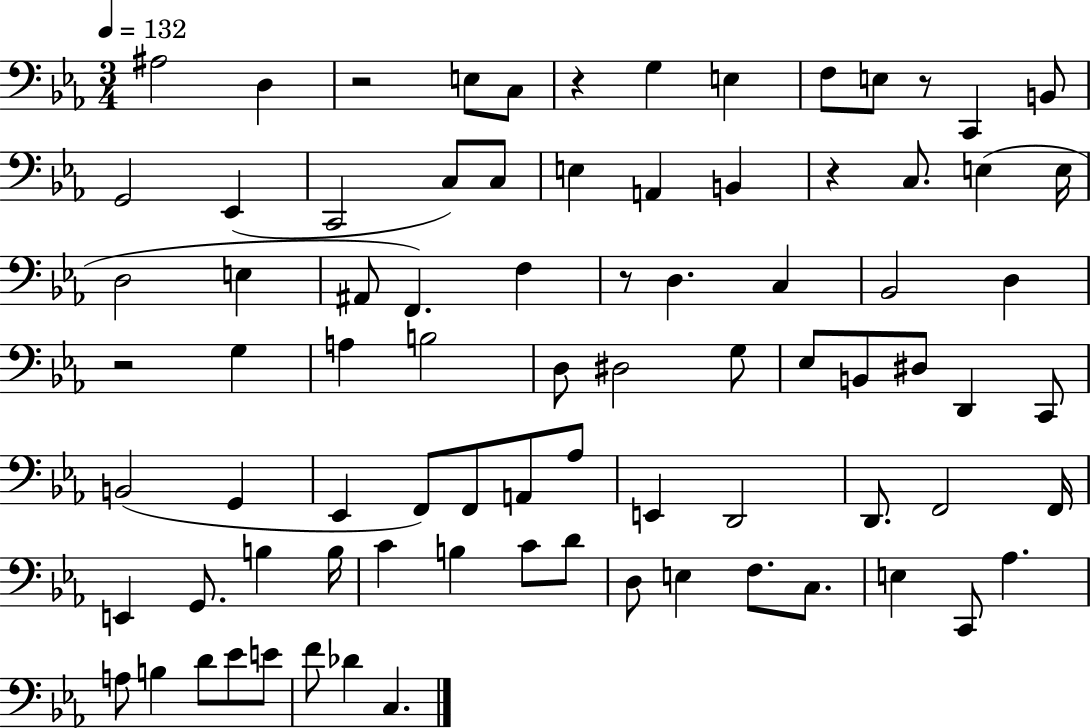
X:1
T:
M:3/4
L:1/8
Q:1/4=132
K:Eb clef=bass
^A,4 D,2 | z4 =E, C, | z2 G,2 =E,2 | F, =E, z C,,2 =B,, |
G,,4 (E,,2 | C,,4 C,) C, | =E,2 =A,,2 =B,,2 | z2 C,3/2 (=E,2 =E,/2 |
D,4 =E,2 | ^A,, F,,3) F,2 | z D,3 C,2 | B,,4 D,2 |
z4 G,2 | =A,2 =B,4 | D, ^D,4 G, | E, =B,, ^D, =D,,2 C,, |
(=B,,4 G,,2 | E,,2 F,,) F,, =A,, _A, | =E,,2 D,,4 | D,,3/2 F,,4 F,,/2 |
=E,,2 G,,3/2 =B,2 =B,/2 | C2 =B,2 C D | D, =E,2 F,3/2 C,3/2 | =E,2 C,, A,3 |
=A, =B,2 D E =E | F _D2 C,3 |]